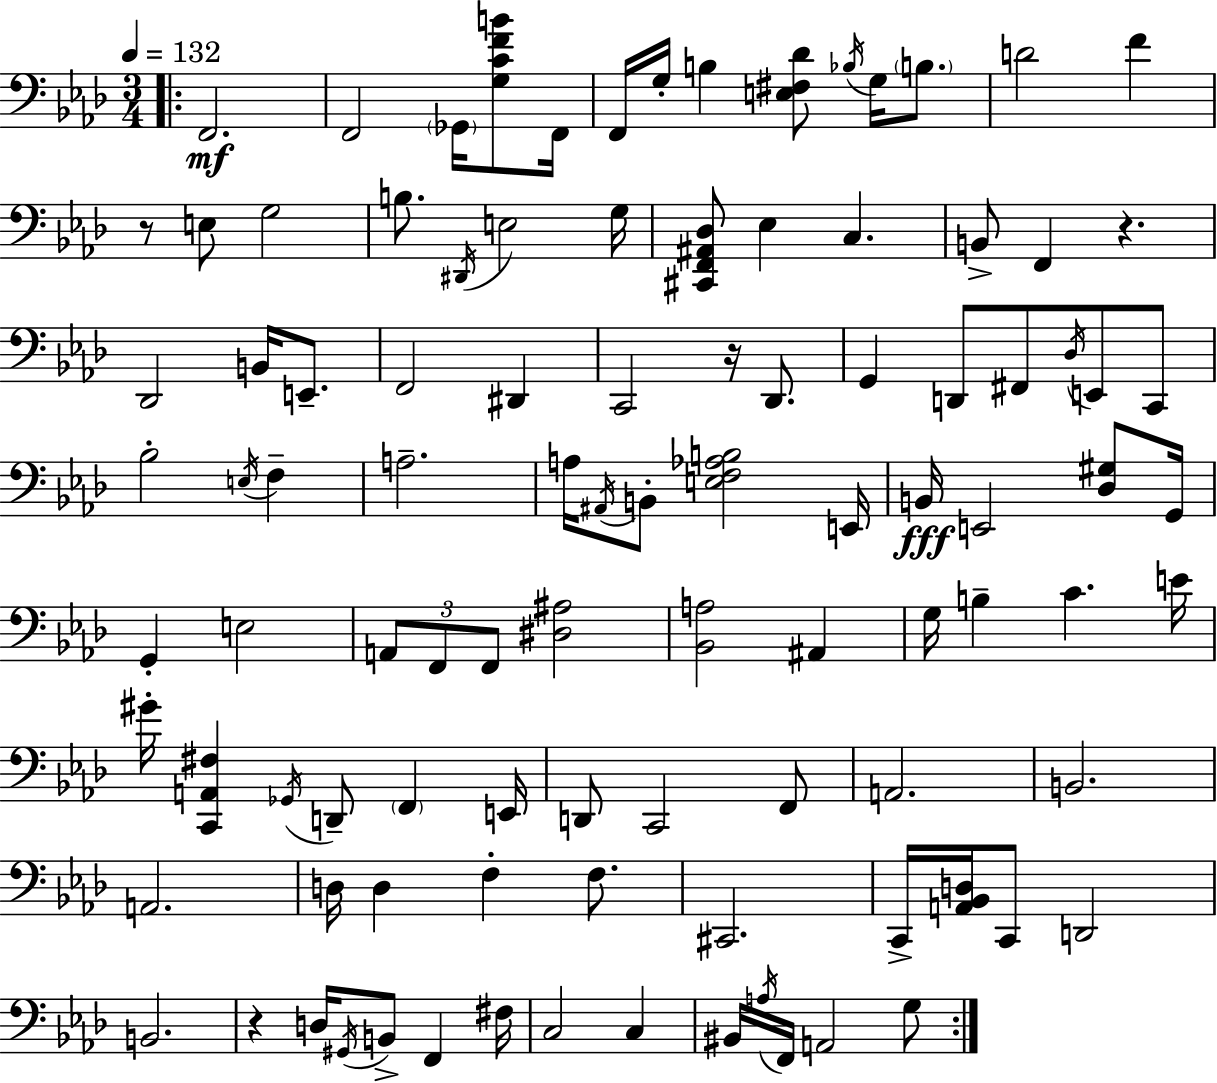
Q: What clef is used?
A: bass